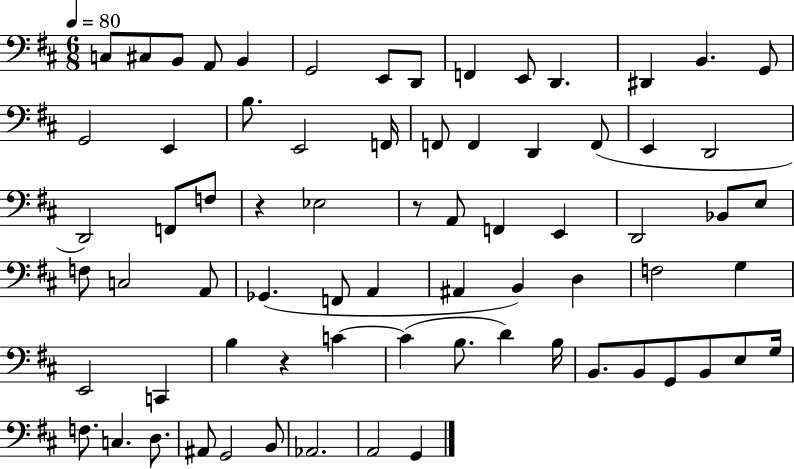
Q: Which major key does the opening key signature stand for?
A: D major